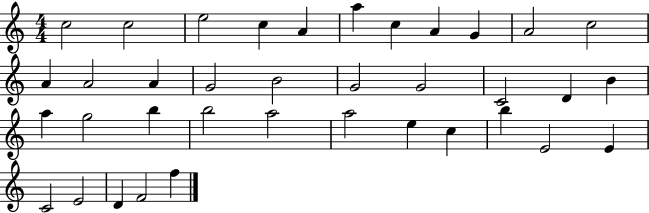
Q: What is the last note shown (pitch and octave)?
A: F5